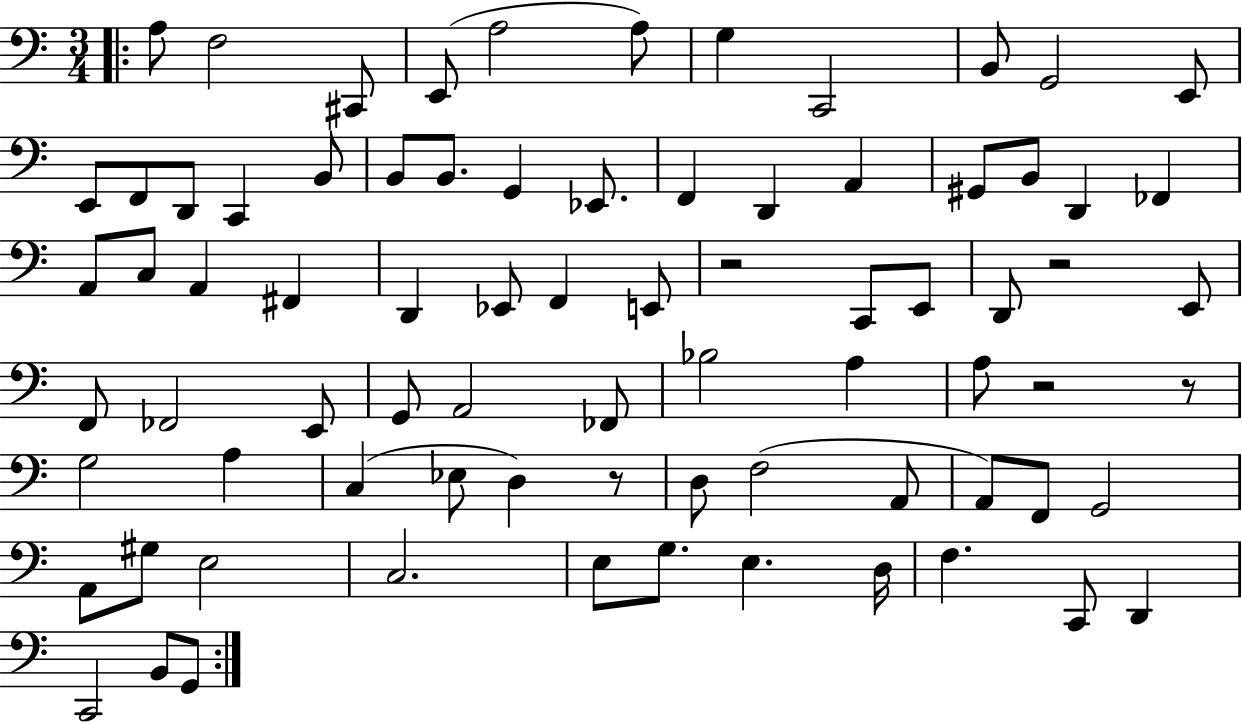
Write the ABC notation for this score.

X:1
T:
M:3/4
L:1/8
K:C clef=bass
|: A, F,4 ^C,, | (E,, A,4 A,) | G,2 C,,4 | B,, G,,4 E,, |
E,, F,, D,, C,,2 B,, | B,, B,,3/2 G,,2 _E,,3/2 | F,,2 D,,2 A,,2 | ^G,, B,, D,,2 _F,,2 |
A,, C, A,,2 ^F,,2 | D,,2 _E,, F,,2 =E,, | z4 C,, E,, | D,, z4 E,, |
F,, _F,,4 E,, | G,, A,,4 _F,, | _B,4 A,2 | A, z4 z |
G,4 A,2 | (C,2 _E, D,2) z | D, (F,4 A,, | A,,) F,, G,,4 |
A,, ^G, E,4 | C,6 | E, G,3/2 E,3 D,/2 | F,3 C,, D,,2 |
C,,4 B,, G,, :|